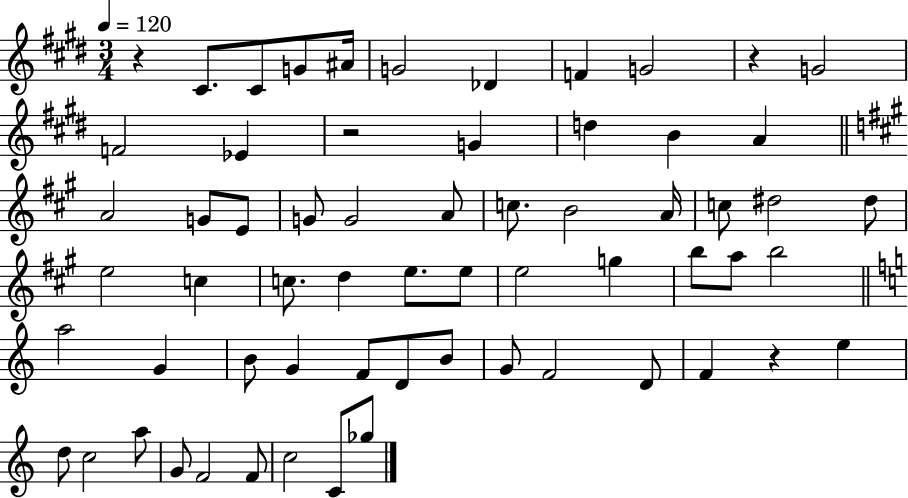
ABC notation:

X:1
T:
M:3/4
L:1/8
Q:1/4=120
K:E
z2 C3/2 C =G ^A/2 | =G4 _D2 | =F2 =G4 | z2 =G4 |
=F4 _E2 | z4 =G2 | =d2 B2 A2 ||
K:A
A4 =G E | =G =G4 A | =c3/2 B4 A/2 | =c ^d4 ^d |
e4 =c2 | =c3/2 d2 e3/2 e | e4 =g2 | b a b4 ||
K:Am
a4 G2 | B G2 F D B | G F4 D | F2 z2 e2 |
d c4 a | G F4 F | c4 C _g |]